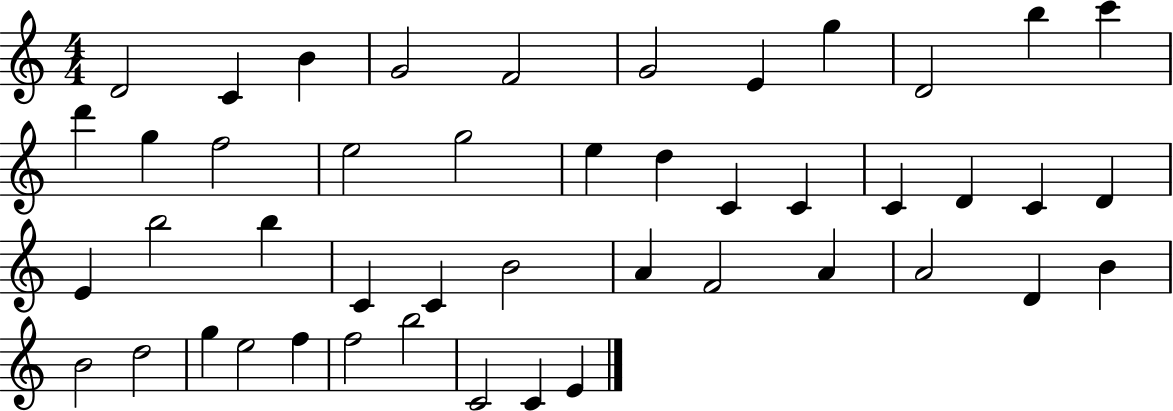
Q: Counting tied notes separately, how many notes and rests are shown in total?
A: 46